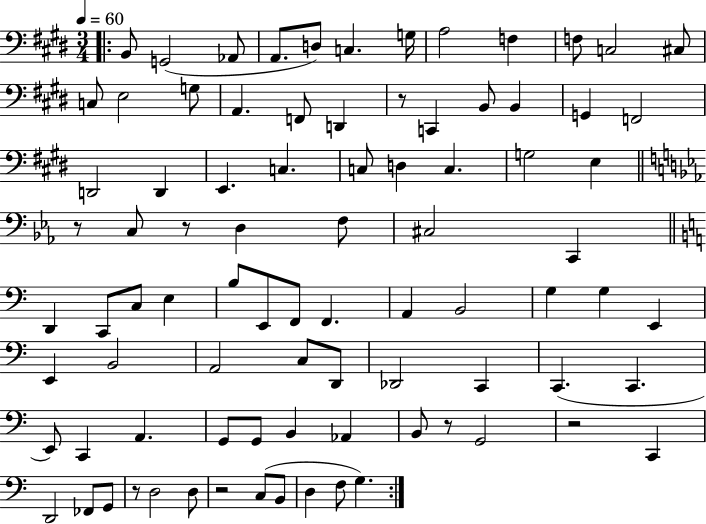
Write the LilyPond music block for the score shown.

{
  \clef bass
  \numericTimeSignature
  \time 3/4
  \key e \major
  \tempo 4 = 60
  \repeat volta 2 { \bar ".|:" b,8 g,2( aes,8 | a,8. d8) c4. g16 | a2 f4 | f8 c2 cis8 | \break c8 e2 g8 | a,4. f,8 d,4 | r8 c,4 b,8 b,4 | g,4 f,2 | \break d,2 d,4 | e,4. c4. | c8 d4 c4. | g2 e4 | \break \bar "||" \break \key c \minor r8 c8 r8 d4 f8 | cis2 c,4 | \bar "||" \break \key c \major d,4 c,8 c8 e4 | b8 e,8 f,8 f,4. | a,4 b,2 | g4 g4 e,4 | \break e,4 b,2 | a,2 c8 d,8 | des,2 c,4 | c,4.( c,4. | \break e,8) c,4 a,4. | g,8 g,8 b,4 aes,4 | b,8 r8 g,2 | r2 c,4 | \break d,2 fes,8 g,8 | r8 d2 d8 | r2 c8( b,8 | d4 f8 g4.) | \break }
}